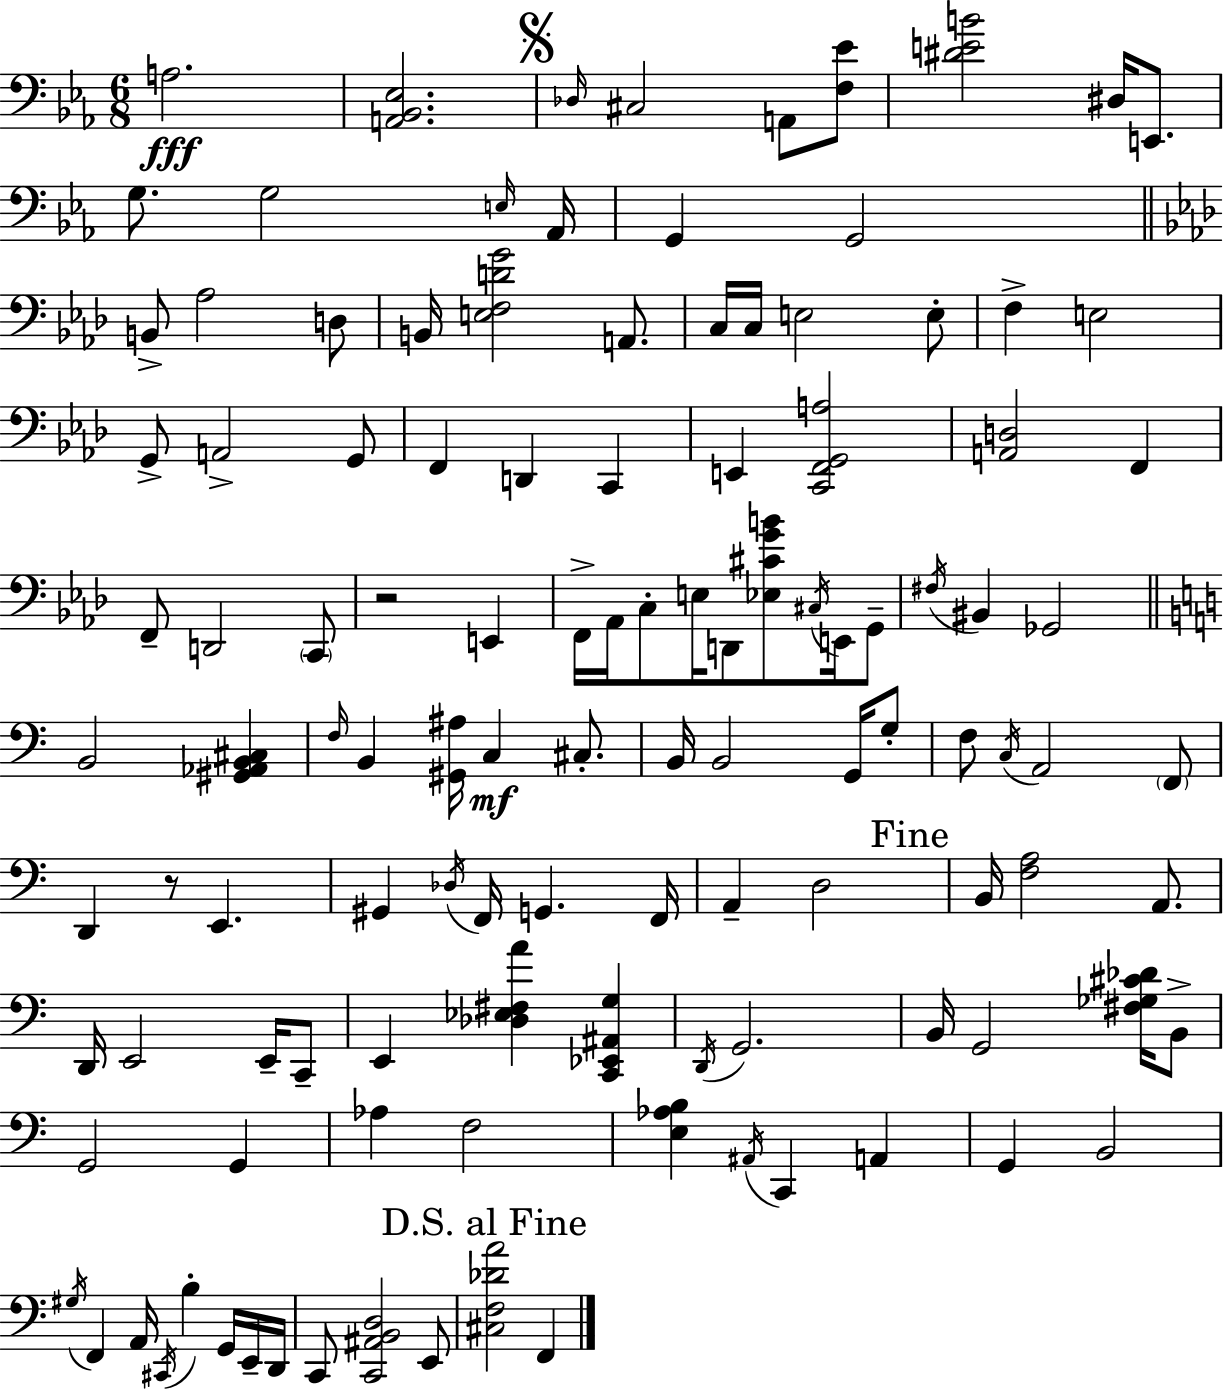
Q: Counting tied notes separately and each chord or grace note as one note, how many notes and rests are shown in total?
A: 118